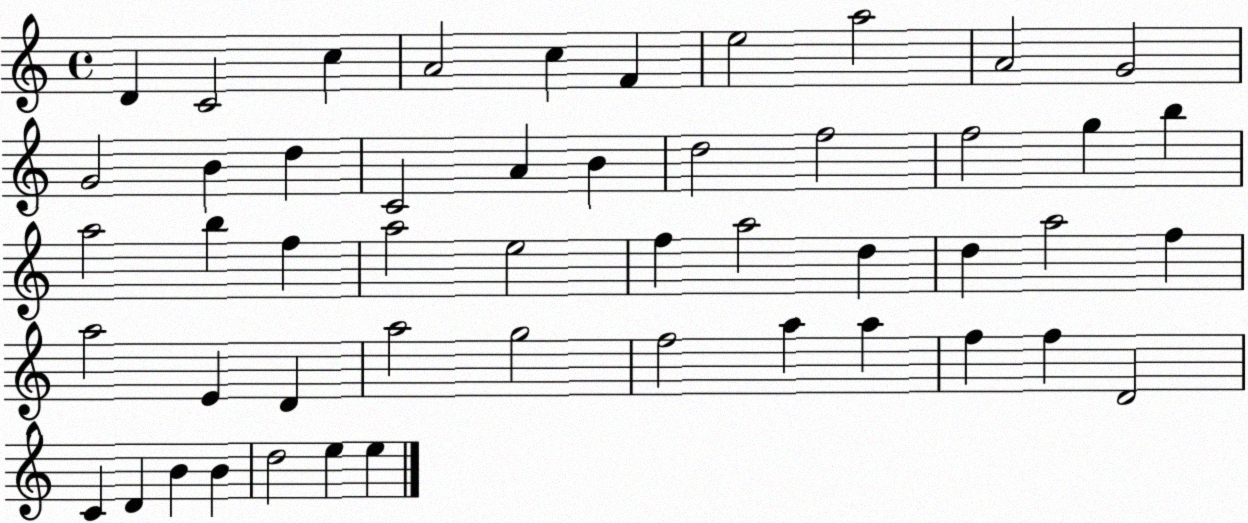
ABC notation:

X:1
T:
M:C
L:1/8
K:C
D2 C4 c2 | A4 c2 F2 | e4 a4 | A4 G4 |
G4 B2 d2 | C4 A2 B2 | d4 f4 | f4 g2 b2 |
a4 b2 f2 | a4 e4 | f2 a4 d2 | d2 a4 f2 |
a4 E2 D2 | a4 g4 | f4 a2 a2 | f2 f2 D4 |
C2 D2 B2 B2 | d4 e2 e2 |]